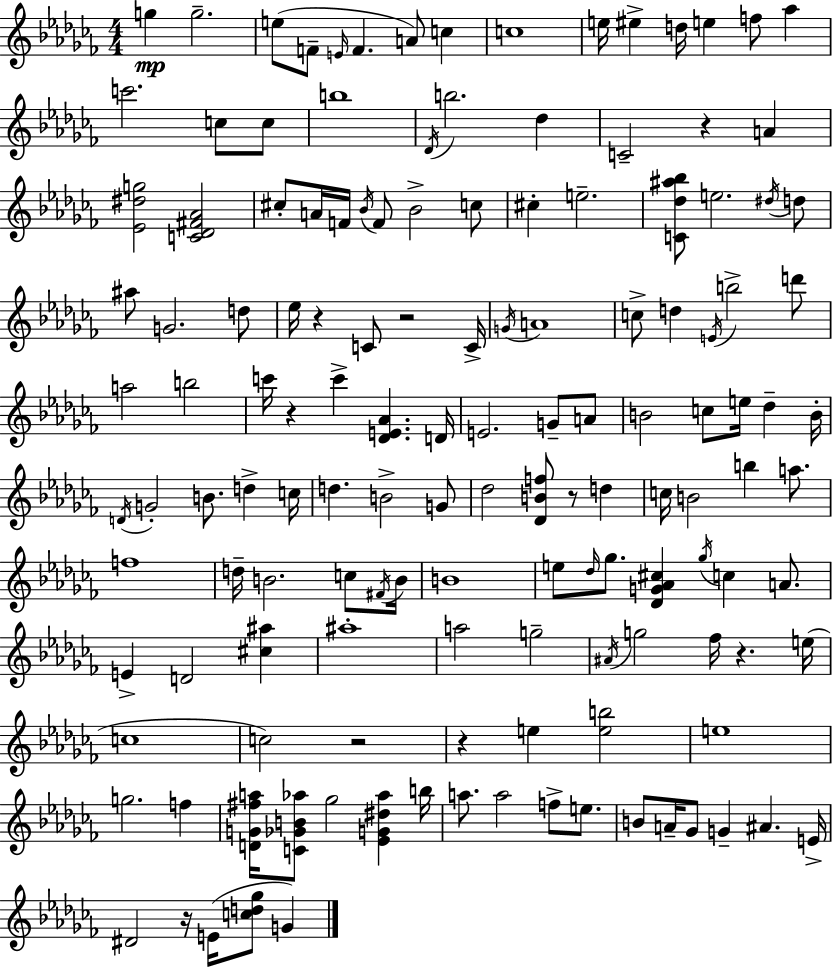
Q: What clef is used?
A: treble